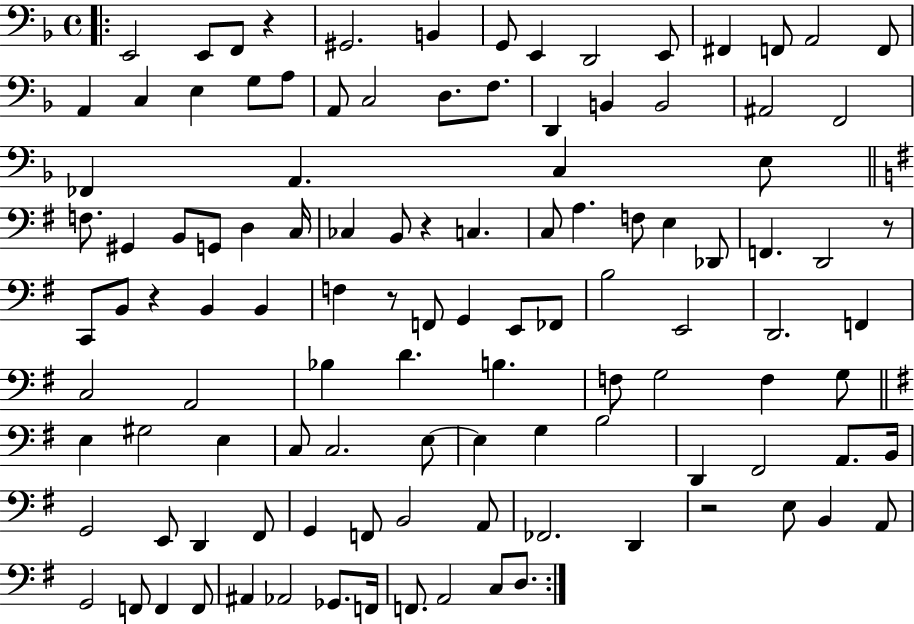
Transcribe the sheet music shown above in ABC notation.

X:1
T:
M:C
L:1/8
K:F clef=bass
|: E,,4 E,, F,, z2 | ^G,,6 =B,,2 | G,, E,,2 D,,4 E,, | ^F,,2 =F,, A,,4 =F,, |
A,,2 C,2 E,2 G, A, | A,, C,4 D,3/2 F,3/2 | D,,2 =B,,2 =B,,4 | ^A,,4 F,,4 |
_F,,2 A,,3 C,2 E, ||
K:Em clef=bass
=F,3/2 ^G,,2 B,, =G,, D,2 C,/2 | _C,2 B,, z2 =C,3 | C, A,3 =F, E,2 _D,, | =F,,3 D,,4 z |
C,, B,, z2 B,,2 B,,2 | =F,2 z =F,, G,,2 E,, _F,, | B,4 E,,4 | D,,6 =F,,2 |
C,4 A,,4 | _B,2 D3 =B,3 | =F, G,4 =F,2 G, ||
K:Em clef=bass
E,2 ^G,4 E,2 | C, C,6 E,- | E,2 G,2 B,4 | D,,2 F,,4 A,,3/2 B,,/2 |
G,,4 E,, D,,2 F,, | G,,2 =F,, B,,4 A,, | _F,,6 D,,2 | z4 E, B,,2 A,, |
G,,4 =F,, =F,,2 =F,, | ^A,,2 _A,,4 _G,,3/2 =F,,/2 | =F,,3/2 A,,4 C, D,3/2 :|